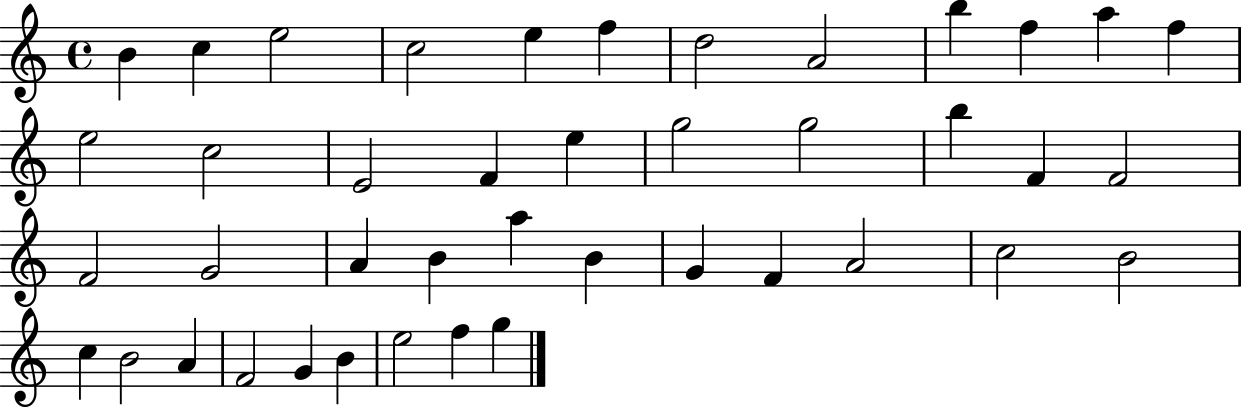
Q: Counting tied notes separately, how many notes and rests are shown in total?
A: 42